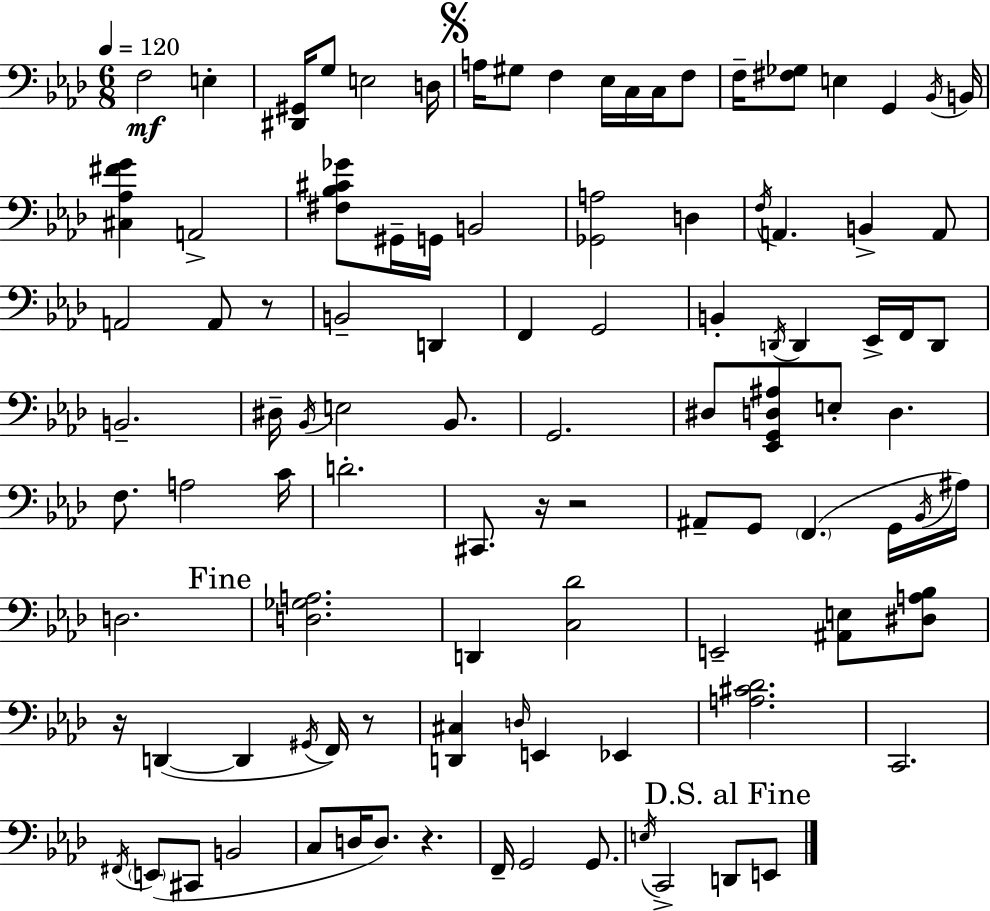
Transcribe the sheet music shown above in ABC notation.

X:1
T:
M:6/8
L:1/8
Q:1/4=120
K:Fm clef=bass
!mf!F,4 .=E,2 | [^D,,^G,,]/2 =G, =E,4 =D,/2 !segno!| =A,/2 ^G, F,2 E,/2 C,/2 C,/2 F, | !tenuto!F,/2 [^F,_G,] =E,2 =G,,2 {/B,,/2} =B,,/2 |
[^C,A,^FG]2 !accent!=A,,4 | [^F,B,^C_G] !tenuto!^G,,/2 =G,,/2 =B,,4 | [_G,,=A,]4 =D,2 | {/F,/2} =A,,3 !accent!=B,,2 =A,, |
=A,,4 =A,, z | !tenuto!=B,,4 =D,,2 | F,,2 G,,4 | .=B,,2 {/=D,,/2} =D,,2 !accent!E,,/2 F,,/2 =D,, |
!tenuto!=B,,6 | !tenuto!^D,/2 {/B,,/2} =E,4 B,,3/2 | G,,6 | ^D, [E,,G,,=D,^A,] .=E, =D,3 |
F,3/2 =A,4 C/2 | .=D6 | ^C,,3/2 z/2 z4 | !tenuto!^A,, G,, (F,,3 G,,/2 {/B,,/2} ^A,/2) |
=D,6 "^Fine"| [=D,_G,=A,]6 | =D,,2 [C,_D]4 | !tenuto!=E,,4 [^A,,=E,] [^D,=A,B,] |
z/2 (=D,,2- =D,,2 {/^G,,/2} F,,/2) z | [=D,,^C,]2 {=D,/2} =E,,2 _E,,2 | [=A,^CD]6 | C,,6 |
{/^F,,/2} (=E,, ^C,, =B,,4 | C, =D,/2 =D,3/2) z3 | !tenuto!F,,/2 G,,4 G,,3/2 | {/=E,/2} !accent!C,,4 =D,, =E,, "^D.S. al Fine"|]